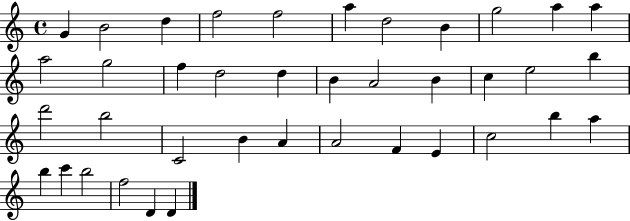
{
  \clef treble
  \time 4/4
  \defaultTimeSignature
  \key c \major
  g'4 b'2 d''4 | f''2 f''2 | a''4 d''2 b'4 | g''2 a''4 a''4 | \break a''2 g''2 | f''4 d''2 d''4 | b'4 a'2 b'4 | c''4 e''2 b''4 | \break d'''2 b''2 | c'2 b'4 a'4 | a'2 f'4 e'4 | c''2 b''4 a''4 | \break b''4 c'''4 b''2 | f''2 d'4 d'4 | \bar "|."
}